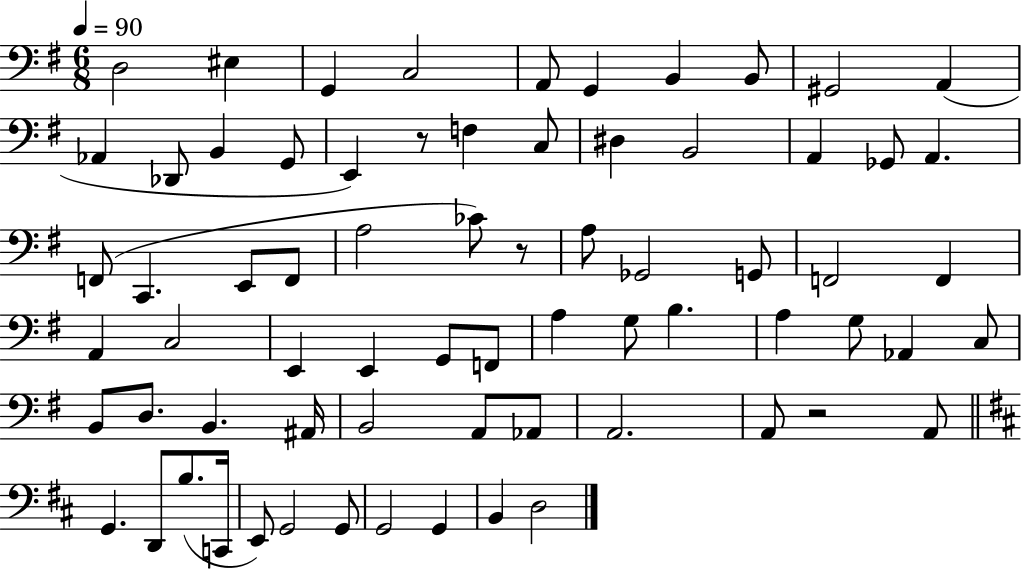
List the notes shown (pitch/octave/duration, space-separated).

D3/h E#3/q G2/q C3/h A2/e G2/q B2/q B2/e G#2/h A2/q Ab2/q Db2/e B2/q G2/e E2/q R/e F3/q C3/e D#3/q B2/h A2/q Gb2/e A2/q. F2/e C2/q. E2/e F2/e A3/h Cb4/e R/e A3/e Gb2/h G2/e F2/h F2/q A2/q C3/h E2/q E2/q G2/e F2/e A3/q G3/e B3/q. A3/q G3/e Ab2/q C3/e B2/e D3/e. B2/q. A#2/s B2/h A2/e Ab2/e A2/h. A2/e R/h A2/e G2/q. D2/e B3/e. C2/s E2/e G2/h G2/e G2/h G2/q B2/q D3/h